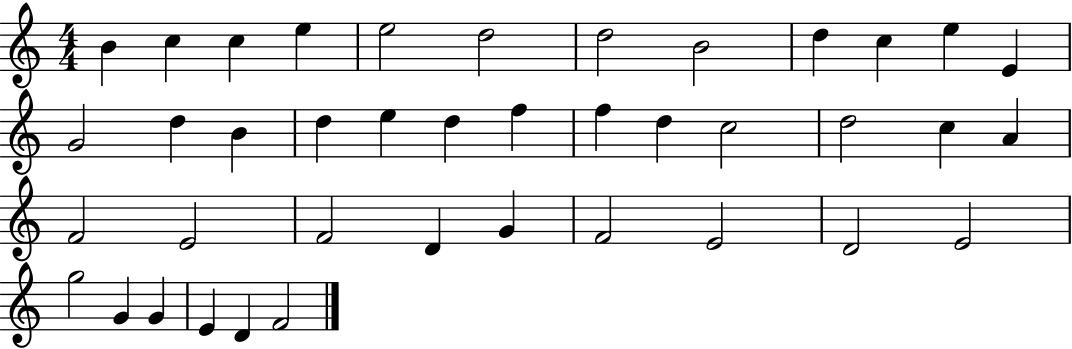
X:1
T:
M:4/4
L:1/8
K:C
B2 c2 c2 e2 | e4 d4 | d4 B4 | d2 c2 e2 E2 |
G4 d2 B2 | d2 e2 d2 f2 | f2 d2 c4 | d4 c2 A2 |
F4 E4 | F4 D2 G2 | F4 E4 | D4 E4 |
g4 G2 G2 | E2 D2 F4 |]